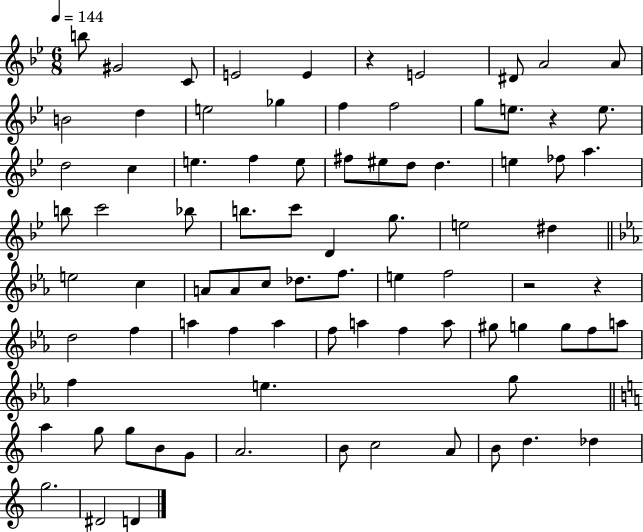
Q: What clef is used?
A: treble